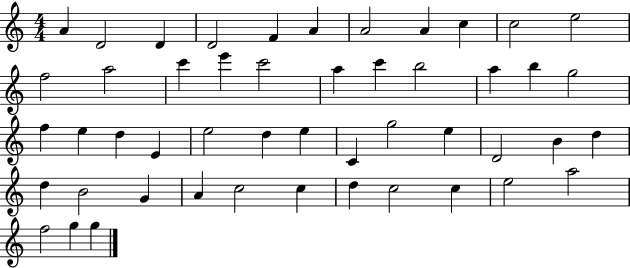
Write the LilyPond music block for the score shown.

{
  \clef treble
  \numericTimeSignature
  \time 4/4
  \key c \major
  a'4 d'2 d'4 | d'2 f'4 a'4 | a'2 a'4 c''4 | c''2 e''2 | \break f''2 a''2 | c'''4 e'''4 c'''2 | a''4 c'''4 b''2 | a''4 b''4 g''2 | \break f''4 e''4 d''4 e'4 | e''2 d''4 e''4 | c'4 g''2 e''4 | d'2 b'4 d''4 | \break d''4 b'2 g'4 | a'4 c''2 c''4 | d''4 c''2 c''4 | e''2 a''2 | \break f''2 g''4 g''4 | \bar "|."
}